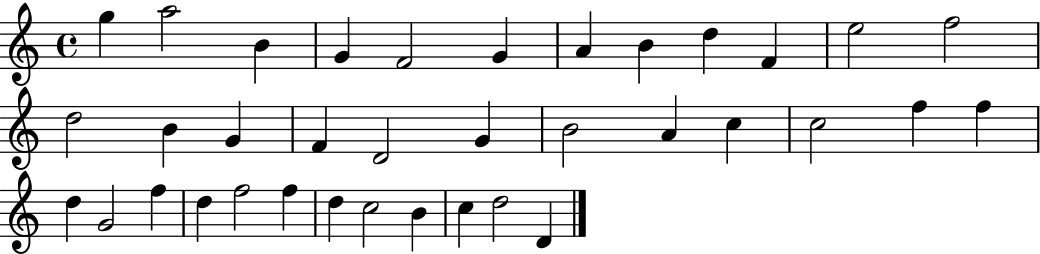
{
  \clef treble
  \time 4/4
  \defaultTimeSignature
  \key c \major
  g''4 a''2 b'4 | g'4 f'2 g'4 | a'4 b'4 d''4 f'4 | e''2 f''2 | \break d''2 b'4 g'4 | f'4 d'2 g'4 | b'2 a'4 c''4 | c''2 f''4 f''4 | \break d''4 g'2 f''4 | d''4 f''2 f''4 | d''4 c''2 b'4 | c''4 d''2 d'4 | \break \bar "|."
}